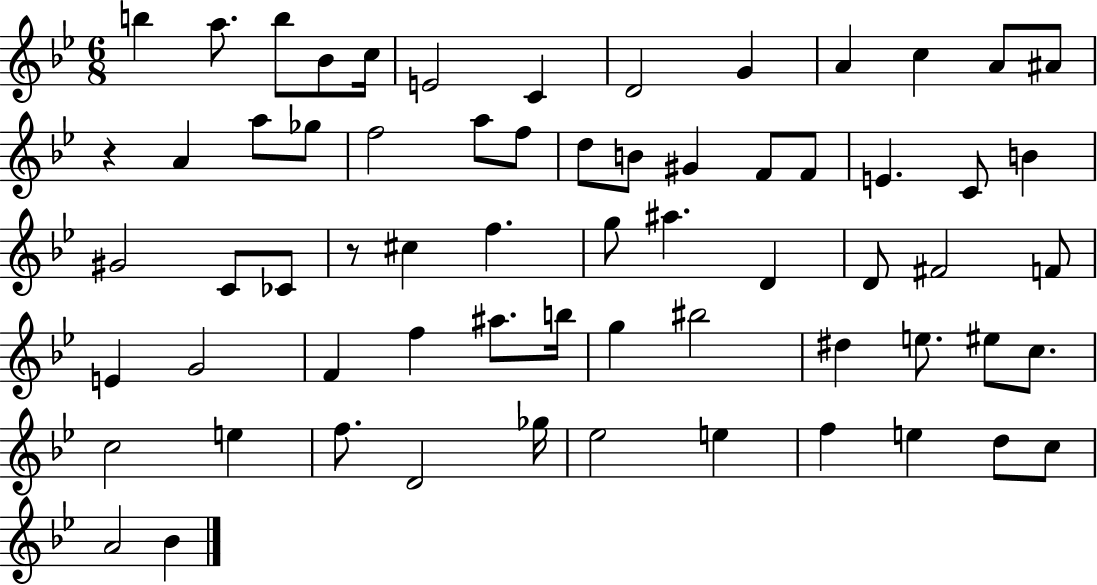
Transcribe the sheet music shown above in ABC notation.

X:1
T:
M:6/8
L:1/8
K:Bb
=b2 a3/2 =b _B c/2 | =E4 C2 | D4 G2 | A2 c2 A ^A |
z2 A2 a _g | f4 a f | d =B ^G2 F F | =E3 C =B2 |
^G4 C _C | z ^c2 f3 | g ^a3 D2 | D ^F4 =F |
=E2 G4 | F2 f2 ^a3/2 =b/2 | g2 ^b4 | ^d2 =e3/2 ^e c3/2 |
c4 =e2 | f3/2 D4 _g/2 | e4 =e2 | f2 =e2 d c |
A4 B2 |]